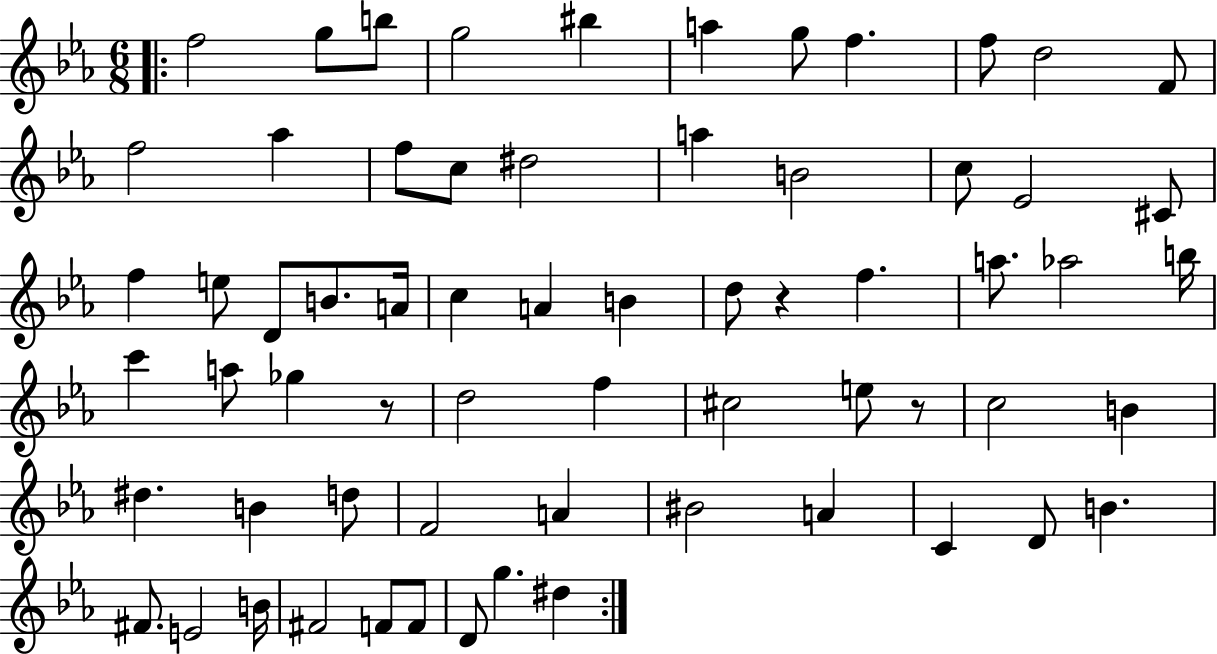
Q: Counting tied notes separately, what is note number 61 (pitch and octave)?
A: G5